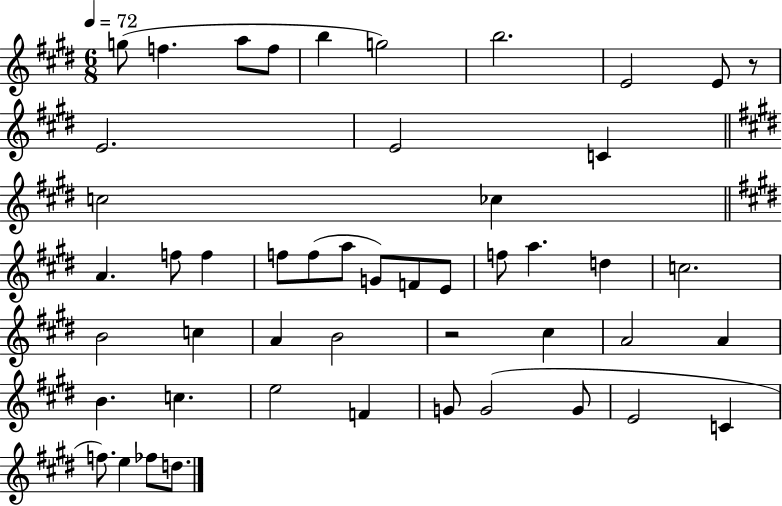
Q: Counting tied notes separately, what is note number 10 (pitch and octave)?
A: E4